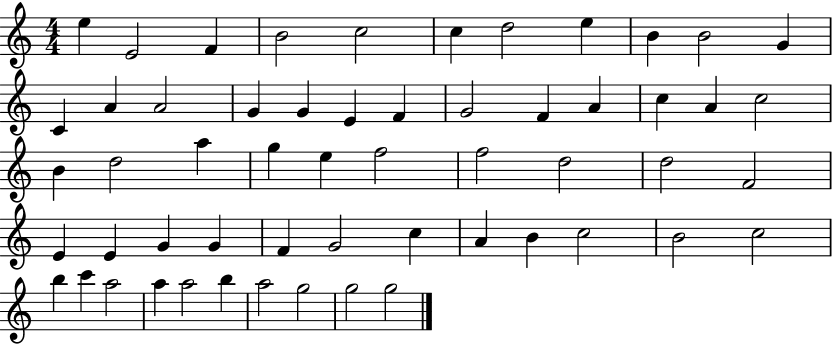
X:1
T:
M:4/4
L:1/8
K:C
e2 E4 F2 | B4 c4 | c2 d4 e2 | B2 B4 G2 |
C2 A2 A4 | G2 G2 E2 F2 | G4 F2 A2 | c2 A2 c4 |
B2 d4 a2 | g2 e2 f4 | f4 d4 | d4 F4 |
E2 E2 G2 G2 | F2 G4 c2 | A2 B2 c4 | B4 c4 |
b2 c'2 a4 | a2 a4 b2 | a4 g4 | g4 g4 |]